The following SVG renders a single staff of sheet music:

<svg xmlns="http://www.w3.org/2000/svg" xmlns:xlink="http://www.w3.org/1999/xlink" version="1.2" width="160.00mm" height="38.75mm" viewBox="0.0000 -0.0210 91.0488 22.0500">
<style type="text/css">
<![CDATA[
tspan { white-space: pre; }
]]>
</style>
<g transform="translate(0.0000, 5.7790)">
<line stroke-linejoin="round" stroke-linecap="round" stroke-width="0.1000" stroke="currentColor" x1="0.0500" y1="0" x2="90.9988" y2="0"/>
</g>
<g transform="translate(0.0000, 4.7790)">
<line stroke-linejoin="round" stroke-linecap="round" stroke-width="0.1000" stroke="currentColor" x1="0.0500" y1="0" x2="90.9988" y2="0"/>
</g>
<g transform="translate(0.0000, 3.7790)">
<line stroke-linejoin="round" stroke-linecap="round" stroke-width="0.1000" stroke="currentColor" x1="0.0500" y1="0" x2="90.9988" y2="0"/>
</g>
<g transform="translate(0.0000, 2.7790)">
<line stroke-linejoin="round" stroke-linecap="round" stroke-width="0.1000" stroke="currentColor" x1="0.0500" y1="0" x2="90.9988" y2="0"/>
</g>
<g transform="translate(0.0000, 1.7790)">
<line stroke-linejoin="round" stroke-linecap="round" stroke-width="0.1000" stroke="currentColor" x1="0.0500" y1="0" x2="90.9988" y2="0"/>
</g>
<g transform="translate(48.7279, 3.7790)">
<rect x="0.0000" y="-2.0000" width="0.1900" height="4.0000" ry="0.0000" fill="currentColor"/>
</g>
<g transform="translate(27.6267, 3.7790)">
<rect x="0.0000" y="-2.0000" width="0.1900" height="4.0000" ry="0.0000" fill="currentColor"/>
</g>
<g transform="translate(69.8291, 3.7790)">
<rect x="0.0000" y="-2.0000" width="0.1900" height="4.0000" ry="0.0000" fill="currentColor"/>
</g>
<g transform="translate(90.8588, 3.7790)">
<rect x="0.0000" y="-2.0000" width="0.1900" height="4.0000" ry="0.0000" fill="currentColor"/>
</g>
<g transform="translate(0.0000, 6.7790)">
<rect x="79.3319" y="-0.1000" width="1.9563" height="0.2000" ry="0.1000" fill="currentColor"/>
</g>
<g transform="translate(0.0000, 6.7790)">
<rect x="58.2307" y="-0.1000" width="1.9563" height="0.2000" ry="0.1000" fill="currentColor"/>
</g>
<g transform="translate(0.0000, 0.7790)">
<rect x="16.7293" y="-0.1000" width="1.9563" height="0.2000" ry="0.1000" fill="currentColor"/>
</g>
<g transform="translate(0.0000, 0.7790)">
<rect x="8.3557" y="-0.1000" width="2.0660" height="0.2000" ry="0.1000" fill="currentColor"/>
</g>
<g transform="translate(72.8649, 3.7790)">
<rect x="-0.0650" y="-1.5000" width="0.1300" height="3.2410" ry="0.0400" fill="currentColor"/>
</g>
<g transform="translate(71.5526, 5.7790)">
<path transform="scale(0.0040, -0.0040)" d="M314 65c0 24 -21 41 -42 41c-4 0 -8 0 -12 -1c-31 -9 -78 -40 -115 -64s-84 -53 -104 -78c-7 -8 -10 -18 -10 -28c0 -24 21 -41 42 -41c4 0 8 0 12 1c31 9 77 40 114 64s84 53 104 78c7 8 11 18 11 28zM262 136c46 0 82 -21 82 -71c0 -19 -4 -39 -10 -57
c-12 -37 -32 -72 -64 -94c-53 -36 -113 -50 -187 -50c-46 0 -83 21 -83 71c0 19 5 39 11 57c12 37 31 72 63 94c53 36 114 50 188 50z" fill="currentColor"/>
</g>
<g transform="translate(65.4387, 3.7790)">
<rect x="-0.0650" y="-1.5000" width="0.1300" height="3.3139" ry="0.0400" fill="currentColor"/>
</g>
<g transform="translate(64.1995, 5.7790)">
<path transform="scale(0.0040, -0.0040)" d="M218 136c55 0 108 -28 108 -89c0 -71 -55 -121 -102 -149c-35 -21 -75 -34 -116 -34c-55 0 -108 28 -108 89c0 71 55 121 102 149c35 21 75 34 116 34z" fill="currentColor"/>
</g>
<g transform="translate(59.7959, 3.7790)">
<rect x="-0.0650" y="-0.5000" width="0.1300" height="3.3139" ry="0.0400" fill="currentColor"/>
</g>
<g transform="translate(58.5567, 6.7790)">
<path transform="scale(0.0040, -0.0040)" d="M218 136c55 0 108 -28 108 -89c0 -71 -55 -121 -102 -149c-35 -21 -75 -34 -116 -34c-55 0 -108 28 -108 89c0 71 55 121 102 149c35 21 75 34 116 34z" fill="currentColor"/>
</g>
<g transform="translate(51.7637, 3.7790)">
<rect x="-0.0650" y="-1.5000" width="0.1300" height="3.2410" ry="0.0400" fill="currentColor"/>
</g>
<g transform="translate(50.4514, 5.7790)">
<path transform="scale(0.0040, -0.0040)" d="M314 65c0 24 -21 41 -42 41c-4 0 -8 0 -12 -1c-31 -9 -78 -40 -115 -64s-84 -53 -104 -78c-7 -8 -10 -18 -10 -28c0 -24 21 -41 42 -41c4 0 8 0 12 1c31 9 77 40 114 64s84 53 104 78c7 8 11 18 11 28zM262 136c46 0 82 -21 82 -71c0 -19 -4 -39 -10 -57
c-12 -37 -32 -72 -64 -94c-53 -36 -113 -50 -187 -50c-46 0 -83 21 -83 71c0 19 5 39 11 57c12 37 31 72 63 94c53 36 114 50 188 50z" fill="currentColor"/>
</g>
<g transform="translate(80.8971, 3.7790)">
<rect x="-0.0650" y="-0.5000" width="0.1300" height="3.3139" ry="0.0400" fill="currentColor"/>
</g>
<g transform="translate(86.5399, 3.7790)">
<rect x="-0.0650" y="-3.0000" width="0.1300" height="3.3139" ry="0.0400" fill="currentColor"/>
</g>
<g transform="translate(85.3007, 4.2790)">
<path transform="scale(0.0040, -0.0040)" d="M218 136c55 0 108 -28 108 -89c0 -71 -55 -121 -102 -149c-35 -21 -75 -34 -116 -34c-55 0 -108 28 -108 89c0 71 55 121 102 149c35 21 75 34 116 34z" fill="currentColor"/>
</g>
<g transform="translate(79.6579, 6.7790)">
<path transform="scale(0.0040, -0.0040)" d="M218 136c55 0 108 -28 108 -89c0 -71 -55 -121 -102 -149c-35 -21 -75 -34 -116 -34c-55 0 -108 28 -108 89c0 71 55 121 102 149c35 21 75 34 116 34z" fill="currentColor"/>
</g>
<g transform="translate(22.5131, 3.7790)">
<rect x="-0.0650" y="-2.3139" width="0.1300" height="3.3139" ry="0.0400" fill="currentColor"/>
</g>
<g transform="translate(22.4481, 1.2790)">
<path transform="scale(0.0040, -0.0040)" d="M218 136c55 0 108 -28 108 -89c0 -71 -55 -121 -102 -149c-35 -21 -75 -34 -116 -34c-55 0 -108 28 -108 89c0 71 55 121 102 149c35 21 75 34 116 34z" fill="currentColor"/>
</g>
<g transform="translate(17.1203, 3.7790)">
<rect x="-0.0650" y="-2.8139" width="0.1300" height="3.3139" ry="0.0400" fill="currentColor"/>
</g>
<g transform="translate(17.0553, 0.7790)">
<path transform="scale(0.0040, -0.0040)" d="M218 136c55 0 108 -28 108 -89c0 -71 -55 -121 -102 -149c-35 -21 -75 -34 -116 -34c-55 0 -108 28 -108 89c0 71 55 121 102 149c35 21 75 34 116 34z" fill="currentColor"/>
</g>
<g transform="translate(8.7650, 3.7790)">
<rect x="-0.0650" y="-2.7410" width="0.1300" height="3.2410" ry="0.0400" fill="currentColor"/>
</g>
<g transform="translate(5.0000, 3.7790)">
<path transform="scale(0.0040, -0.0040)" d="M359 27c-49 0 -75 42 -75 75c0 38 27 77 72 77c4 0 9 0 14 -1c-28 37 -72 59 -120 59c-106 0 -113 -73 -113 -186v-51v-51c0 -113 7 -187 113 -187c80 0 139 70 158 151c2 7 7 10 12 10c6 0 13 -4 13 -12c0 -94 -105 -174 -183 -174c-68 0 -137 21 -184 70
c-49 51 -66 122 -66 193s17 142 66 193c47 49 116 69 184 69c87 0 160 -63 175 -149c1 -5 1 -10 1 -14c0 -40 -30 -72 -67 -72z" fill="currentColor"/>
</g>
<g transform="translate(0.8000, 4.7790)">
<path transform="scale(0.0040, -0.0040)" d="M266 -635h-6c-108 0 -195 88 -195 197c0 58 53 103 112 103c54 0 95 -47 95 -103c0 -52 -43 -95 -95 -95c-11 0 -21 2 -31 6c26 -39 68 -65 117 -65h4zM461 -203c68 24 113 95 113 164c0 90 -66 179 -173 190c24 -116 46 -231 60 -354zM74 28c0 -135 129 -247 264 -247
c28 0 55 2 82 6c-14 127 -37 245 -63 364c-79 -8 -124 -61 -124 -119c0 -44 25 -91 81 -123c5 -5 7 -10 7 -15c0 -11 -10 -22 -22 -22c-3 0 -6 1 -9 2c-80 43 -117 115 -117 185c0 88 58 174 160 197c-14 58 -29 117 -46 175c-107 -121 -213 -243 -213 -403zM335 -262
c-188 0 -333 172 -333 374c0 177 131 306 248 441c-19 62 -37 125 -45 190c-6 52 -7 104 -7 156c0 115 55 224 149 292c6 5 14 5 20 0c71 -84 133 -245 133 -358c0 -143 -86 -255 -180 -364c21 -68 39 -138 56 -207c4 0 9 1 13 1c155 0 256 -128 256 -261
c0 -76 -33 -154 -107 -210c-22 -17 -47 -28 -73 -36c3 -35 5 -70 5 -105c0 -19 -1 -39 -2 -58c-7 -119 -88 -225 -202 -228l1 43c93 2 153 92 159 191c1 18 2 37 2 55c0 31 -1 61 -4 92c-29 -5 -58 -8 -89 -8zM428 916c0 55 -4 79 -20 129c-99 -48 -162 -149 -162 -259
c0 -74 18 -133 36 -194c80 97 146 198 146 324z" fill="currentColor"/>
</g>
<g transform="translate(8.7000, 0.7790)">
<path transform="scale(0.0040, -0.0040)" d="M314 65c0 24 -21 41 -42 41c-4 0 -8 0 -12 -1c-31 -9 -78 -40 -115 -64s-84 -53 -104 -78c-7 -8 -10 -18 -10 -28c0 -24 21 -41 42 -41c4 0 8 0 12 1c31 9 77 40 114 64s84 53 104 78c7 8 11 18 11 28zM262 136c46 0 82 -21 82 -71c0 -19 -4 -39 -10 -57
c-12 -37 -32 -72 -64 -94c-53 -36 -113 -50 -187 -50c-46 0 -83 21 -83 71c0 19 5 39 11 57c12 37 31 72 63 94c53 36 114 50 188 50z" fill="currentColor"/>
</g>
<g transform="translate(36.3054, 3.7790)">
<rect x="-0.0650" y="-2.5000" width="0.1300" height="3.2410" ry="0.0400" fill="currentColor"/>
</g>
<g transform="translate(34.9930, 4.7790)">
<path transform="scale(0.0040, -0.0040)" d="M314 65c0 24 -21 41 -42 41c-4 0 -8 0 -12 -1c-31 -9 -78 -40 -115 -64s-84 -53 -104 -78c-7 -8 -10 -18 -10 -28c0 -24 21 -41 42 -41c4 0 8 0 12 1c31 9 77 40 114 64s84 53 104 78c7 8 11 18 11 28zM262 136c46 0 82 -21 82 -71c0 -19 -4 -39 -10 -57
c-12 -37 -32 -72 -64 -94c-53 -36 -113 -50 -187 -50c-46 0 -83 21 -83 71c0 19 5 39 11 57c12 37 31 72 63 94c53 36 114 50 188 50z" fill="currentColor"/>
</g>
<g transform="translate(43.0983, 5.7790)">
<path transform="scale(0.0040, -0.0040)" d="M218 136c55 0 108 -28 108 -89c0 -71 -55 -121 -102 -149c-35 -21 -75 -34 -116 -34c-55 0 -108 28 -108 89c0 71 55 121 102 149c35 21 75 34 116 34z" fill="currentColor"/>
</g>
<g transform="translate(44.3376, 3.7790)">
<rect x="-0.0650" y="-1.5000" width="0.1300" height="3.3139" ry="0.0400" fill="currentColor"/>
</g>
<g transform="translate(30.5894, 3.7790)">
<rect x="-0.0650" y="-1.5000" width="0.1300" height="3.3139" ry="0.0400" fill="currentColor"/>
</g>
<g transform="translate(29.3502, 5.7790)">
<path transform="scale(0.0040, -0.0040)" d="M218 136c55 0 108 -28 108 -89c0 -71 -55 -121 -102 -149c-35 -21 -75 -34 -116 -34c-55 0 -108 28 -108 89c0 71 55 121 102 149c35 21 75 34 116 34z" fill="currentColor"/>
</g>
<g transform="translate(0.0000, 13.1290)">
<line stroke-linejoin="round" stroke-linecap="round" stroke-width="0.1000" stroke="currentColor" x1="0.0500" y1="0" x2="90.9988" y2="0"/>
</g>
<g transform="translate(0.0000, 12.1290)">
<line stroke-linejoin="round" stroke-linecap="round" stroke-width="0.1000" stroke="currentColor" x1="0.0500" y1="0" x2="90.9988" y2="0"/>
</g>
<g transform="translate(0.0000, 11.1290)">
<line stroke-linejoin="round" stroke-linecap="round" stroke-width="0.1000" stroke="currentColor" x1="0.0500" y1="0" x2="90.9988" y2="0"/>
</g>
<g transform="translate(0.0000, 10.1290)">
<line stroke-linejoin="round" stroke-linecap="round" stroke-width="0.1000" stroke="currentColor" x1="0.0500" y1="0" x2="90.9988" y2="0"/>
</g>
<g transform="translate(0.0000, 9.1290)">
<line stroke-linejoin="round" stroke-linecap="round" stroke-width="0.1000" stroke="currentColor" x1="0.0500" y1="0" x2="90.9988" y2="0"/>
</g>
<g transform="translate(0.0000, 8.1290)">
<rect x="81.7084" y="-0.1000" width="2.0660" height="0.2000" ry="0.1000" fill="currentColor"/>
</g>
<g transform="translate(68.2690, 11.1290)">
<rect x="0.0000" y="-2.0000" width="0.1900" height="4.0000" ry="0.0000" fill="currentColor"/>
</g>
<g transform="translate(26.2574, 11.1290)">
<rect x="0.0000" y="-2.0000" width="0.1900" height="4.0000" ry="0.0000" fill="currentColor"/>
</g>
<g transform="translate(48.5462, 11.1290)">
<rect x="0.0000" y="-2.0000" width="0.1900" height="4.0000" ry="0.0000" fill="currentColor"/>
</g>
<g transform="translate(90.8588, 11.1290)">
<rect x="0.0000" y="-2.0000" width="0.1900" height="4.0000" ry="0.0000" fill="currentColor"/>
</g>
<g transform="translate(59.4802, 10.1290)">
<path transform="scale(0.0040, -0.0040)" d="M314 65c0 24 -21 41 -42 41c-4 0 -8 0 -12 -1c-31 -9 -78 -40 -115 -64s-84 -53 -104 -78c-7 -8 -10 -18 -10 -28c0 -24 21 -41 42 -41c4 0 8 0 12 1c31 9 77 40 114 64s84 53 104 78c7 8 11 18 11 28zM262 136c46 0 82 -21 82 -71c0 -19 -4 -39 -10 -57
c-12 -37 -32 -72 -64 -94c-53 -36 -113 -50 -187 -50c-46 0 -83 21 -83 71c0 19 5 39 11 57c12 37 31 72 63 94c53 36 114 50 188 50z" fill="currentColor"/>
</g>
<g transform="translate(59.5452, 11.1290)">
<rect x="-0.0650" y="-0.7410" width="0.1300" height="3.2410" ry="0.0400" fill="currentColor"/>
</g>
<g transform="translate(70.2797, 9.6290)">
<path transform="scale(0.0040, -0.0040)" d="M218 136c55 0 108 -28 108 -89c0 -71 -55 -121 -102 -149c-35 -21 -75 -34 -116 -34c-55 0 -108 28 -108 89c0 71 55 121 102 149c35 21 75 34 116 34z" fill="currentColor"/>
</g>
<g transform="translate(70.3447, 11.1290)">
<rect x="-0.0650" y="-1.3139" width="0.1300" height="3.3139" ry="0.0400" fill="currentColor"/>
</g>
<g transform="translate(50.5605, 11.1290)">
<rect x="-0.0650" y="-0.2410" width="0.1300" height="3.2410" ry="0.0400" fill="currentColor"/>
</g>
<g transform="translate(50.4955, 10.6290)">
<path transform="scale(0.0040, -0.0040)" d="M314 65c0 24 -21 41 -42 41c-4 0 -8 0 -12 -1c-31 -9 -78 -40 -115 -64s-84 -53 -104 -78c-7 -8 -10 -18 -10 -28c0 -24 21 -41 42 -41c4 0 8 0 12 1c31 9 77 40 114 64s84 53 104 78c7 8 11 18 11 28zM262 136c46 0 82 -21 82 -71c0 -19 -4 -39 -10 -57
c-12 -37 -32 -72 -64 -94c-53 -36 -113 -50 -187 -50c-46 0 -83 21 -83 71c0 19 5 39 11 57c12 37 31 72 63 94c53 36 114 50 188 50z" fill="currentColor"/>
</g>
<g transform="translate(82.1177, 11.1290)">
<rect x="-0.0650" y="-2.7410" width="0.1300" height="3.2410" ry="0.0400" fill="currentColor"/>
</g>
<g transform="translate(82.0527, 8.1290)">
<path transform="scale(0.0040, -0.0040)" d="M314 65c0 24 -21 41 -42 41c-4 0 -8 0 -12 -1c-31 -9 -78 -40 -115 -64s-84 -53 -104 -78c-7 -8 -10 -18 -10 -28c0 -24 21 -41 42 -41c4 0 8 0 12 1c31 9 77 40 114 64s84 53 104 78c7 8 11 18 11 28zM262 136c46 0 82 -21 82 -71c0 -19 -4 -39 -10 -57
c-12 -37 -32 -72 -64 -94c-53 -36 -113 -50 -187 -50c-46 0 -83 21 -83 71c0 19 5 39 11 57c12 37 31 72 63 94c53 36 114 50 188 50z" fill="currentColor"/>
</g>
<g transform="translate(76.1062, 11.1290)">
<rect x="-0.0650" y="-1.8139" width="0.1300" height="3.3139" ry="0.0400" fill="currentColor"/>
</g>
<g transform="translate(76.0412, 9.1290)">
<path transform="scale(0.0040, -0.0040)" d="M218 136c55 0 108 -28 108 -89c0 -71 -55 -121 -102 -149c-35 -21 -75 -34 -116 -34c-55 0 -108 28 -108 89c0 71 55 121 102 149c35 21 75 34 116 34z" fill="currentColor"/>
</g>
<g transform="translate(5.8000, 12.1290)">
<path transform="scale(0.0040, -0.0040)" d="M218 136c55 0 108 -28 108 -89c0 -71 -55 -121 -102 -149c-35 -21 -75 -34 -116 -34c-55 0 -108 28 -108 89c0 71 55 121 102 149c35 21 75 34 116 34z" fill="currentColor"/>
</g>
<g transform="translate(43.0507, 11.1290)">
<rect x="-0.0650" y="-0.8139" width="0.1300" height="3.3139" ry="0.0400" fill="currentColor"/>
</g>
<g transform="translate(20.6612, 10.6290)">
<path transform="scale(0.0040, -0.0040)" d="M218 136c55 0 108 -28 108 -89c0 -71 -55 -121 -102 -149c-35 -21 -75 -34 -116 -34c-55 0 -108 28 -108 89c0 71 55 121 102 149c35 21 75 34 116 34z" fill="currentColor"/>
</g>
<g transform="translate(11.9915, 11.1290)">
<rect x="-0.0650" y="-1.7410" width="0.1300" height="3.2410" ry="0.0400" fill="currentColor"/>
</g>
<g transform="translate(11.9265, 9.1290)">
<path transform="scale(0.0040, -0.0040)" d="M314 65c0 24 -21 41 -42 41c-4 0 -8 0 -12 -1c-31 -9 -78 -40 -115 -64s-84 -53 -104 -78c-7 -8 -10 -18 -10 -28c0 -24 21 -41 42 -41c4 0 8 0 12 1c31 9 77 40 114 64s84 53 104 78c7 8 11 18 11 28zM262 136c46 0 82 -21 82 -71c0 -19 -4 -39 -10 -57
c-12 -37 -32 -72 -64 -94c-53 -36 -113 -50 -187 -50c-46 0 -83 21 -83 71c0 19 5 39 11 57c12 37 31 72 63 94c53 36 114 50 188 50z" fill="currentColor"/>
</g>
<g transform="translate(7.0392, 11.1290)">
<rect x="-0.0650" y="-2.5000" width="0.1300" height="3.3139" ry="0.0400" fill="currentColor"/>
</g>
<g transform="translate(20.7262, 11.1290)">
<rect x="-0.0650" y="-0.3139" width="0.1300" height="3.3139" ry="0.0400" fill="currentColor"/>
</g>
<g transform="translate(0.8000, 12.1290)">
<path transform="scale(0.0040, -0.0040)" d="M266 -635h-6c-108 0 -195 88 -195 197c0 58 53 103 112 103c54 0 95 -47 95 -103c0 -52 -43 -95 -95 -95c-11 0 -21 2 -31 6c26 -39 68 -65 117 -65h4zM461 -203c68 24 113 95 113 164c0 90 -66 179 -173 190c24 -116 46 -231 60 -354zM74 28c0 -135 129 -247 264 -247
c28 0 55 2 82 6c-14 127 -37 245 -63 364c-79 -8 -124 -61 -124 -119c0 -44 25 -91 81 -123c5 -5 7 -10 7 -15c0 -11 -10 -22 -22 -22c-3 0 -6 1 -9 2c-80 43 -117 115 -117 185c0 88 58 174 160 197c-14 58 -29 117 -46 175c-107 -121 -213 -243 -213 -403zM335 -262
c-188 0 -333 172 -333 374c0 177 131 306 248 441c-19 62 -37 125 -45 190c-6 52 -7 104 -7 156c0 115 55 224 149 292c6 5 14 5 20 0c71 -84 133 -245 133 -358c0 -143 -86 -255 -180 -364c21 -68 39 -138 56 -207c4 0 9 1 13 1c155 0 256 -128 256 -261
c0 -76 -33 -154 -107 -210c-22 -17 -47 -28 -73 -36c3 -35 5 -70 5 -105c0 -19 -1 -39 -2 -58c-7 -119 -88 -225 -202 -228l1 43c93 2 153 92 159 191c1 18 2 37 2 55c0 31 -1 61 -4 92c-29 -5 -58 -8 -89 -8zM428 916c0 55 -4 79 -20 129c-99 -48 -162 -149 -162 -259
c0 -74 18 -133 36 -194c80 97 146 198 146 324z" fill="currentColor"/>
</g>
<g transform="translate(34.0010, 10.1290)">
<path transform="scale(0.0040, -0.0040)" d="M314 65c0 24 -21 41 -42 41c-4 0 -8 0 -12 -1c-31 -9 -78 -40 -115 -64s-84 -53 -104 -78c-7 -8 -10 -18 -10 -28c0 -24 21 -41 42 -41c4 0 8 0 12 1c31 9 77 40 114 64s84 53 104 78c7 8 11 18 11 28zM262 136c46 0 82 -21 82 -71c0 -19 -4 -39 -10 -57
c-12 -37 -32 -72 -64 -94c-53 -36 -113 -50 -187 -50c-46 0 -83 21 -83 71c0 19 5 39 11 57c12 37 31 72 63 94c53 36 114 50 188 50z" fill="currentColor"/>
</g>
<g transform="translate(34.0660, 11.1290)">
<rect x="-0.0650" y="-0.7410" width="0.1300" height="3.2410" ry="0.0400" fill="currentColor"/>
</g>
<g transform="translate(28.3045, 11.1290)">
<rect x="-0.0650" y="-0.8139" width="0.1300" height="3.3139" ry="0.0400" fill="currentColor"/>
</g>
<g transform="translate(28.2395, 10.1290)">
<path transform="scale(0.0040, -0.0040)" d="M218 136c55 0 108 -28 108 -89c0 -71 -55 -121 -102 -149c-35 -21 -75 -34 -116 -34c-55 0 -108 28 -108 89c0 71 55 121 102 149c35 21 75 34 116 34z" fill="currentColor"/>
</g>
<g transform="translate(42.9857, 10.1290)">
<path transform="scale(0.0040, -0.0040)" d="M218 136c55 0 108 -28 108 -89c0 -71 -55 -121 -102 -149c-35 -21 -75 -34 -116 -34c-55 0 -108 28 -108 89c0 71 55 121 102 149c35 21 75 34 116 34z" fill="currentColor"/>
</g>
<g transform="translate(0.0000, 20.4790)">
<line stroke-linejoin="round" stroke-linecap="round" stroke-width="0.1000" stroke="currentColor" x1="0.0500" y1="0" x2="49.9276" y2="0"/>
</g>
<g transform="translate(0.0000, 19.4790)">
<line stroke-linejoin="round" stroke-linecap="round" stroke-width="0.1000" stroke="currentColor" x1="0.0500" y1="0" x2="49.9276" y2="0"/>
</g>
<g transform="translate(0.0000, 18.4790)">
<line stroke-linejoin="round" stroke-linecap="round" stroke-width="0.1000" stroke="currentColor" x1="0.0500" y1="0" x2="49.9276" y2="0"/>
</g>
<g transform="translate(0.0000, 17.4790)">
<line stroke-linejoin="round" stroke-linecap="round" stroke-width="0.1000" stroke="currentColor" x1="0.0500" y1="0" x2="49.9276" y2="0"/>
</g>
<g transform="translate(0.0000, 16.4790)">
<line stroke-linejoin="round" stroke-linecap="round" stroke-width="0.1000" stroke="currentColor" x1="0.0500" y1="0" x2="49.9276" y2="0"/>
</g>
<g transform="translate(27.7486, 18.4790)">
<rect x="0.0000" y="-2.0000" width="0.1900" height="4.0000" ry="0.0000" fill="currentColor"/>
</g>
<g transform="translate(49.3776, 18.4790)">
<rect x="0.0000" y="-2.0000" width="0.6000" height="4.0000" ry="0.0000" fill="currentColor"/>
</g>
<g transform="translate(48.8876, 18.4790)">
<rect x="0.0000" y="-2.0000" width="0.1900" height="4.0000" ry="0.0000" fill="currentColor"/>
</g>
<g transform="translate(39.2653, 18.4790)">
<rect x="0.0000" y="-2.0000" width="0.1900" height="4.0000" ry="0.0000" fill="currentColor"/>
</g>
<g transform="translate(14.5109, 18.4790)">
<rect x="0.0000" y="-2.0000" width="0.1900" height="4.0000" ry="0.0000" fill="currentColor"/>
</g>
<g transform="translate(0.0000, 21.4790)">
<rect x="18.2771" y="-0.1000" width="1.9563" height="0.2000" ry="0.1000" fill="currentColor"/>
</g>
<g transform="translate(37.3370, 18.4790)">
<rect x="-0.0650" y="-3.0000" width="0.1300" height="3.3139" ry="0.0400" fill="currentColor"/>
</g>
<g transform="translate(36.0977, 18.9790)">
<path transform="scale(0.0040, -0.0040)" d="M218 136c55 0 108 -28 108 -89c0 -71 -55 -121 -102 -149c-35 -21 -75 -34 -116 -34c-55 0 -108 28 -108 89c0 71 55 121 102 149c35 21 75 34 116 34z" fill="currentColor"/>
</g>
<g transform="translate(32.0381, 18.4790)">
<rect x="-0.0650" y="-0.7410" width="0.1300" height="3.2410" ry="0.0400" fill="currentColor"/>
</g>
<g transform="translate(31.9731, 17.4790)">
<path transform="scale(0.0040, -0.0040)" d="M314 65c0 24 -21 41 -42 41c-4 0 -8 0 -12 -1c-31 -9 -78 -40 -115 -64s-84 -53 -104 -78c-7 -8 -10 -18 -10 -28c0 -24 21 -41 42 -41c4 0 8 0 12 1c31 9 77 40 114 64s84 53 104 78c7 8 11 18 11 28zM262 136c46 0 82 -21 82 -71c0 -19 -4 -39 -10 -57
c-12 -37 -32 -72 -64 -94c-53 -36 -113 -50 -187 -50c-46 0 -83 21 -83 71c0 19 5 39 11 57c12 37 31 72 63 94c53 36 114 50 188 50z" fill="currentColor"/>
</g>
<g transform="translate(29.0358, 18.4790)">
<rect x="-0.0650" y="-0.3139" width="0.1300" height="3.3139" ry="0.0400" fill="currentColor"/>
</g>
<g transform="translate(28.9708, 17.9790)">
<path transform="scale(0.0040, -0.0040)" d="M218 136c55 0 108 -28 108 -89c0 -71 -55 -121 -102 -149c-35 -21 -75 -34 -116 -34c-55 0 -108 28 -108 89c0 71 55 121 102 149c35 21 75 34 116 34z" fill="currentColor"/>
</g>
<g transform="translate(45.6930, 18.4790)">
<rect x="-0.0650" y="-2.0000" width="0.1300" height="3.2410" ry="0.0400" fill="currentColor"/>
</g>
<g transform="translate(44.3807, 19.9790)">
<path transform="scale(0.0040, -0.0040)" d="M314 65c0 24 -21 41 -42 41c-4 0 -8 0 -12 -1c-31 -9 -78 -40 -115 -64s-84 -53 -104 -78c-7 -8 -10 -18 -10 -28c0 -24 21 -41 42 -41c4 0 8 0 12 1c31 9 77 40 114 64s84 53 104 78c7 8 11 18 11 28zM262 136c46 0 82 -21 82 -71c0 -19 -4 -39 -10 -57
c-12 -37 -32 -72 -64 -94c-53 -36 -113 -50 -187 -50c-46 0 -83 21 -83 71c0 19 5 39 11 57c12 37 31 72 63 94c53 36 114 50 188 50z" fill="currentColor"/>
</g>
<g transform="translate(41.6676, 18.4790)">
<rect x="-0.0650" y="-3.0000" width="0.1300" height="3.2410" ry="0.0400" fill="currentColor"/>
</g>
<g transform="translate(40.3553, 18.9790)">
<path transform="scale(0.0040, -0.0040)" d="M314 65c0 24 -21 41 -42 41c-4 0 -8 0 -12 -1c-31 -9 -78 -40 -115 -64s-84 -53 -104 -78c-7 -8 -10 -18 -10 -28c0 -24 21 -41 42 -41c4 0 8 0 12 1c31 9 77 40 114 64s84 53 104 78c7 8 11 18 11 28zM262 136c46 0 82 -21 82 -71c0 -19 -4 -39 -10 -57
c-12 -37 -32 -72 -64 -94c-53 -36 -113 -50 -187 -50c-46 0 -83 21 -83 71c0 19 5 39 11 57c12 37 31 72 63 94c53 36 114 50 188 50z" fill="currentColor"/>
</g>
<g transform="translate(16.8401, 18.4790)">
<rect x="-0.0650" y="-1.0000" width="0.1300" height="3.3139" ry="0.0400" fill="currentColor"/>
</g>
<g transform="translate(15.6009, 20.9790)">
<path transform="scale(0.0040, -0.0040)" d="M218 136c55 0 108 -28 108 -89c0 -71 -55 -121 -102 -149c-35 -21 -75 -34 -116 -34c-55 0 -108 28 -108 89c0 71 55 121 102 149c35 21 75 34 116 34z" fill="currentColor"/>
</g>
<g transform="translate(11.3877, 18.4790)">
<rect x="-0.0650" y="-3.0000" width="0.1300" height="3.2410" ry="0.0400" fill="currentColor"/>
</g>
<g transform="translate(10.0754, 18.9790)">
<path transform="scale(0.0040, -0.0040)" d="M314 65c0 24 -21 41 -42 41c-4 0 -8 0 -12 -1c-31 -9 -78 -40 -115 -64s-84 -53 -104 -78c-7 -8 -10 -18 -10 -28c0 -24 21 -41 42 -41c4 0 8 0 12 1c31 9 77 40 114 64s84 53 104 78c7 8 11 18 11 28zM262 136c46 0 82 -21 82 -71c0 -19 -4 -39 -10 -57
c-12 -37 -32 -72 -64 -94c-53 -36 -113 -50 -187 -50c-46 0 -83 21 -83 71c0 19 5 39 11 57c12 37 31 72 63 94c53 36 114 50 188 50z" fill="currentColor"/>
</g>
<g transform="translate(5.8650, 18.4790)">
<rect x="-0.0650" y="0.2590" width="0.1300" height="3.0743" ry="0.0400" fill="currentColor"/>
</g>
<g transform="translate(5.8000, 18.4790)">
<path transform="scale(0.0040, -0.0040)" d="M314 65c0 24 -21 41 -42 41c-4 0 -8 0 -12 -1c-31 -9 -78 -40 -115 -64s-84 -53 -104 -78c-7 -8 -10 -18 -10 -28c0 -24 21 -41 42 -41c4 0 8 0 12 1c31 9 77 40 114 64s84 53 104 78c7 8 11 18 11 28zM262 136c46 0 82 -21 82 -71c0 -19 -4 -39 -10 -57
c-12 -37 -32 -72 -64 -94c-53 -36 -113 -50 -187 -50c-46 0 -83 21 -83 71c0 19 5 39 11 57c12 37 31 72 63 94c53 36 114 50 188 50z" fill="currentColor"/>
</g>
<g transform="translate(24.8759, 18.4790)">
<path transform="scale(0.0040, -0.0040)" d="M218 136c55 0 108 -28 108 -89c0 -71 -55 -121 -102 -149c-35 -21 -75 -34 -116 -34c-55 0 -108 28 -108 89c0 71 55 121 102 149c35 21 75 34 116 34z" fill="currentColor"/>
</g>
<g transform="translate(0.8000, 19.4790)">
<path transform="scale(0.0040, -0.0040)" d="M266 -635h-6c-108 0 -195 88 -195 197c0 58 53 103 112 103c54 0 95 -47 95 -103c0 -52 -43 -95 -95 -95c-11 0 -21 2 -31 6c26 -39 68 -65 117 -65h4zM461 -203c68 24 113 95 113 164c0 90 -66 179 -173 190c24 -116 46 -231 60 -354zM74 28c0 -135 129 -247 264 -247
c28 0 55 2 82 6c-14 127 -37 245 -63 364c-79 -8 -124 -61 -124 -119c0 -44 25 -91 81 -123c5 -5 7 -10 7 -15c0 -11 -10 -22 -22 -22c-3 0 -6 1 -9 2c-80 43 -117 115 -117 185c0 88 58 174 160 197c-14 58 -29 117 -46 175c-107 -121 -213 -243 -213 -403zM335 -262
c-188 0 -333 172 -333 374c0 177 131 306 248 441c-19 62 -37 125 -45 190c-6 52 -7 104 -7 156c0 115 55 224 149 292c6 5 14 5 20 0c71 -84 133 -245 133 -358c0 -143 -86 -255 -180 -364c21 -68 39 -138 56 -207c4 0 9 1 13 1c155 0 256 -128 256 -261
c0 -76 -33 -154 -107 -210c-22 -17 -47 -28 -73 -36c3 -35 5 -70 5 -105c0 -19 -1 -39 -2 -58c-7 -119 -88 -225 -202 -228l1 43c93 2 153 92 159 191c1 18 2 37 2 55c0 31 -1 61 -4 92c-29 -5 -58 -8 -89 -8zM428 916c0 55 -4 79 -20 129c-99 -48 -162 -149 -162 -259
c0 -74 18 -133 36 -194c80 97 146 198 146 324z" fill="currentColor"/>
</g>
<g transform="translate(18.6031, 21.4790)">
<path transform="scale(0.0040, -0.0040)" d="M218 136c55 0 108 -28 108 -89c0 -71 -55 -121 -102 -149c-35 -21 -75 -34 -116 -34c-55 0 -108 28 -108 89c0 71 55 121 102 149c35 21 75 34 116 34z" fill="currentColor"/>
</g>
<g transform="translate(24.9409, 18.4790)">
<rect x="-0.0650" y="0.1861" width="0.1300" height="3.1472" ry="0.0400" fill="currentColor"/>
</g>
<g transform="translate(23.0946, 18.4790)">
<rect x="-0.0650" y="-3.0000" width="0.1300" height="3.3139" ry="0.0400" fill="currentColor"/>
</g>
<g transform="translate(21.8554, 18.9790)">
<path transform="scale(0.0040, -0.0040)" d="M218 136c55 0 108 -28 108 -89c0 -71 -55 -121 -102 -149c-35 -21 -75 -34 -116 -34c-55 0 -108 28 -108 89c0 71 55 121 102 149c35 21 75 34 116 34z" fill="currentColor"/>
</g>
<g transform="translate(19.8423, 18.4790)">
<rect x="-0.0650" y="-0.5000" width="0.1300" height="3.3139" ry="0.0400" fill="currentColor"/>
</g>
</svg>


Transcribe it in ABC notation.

X:1
T:
M:C
L:1/8
K:C
a4 a2 g2 | E2 G4 E2 | E4 C2 E2 | E4 C2 A2 |
G2 f4 c2 | d2 d4 d2 | c4 d4 | e2 f2 a4 |
B4 A4 | D2 C2 A2 B2 | c2 d4 A2 | A4 F4 |]